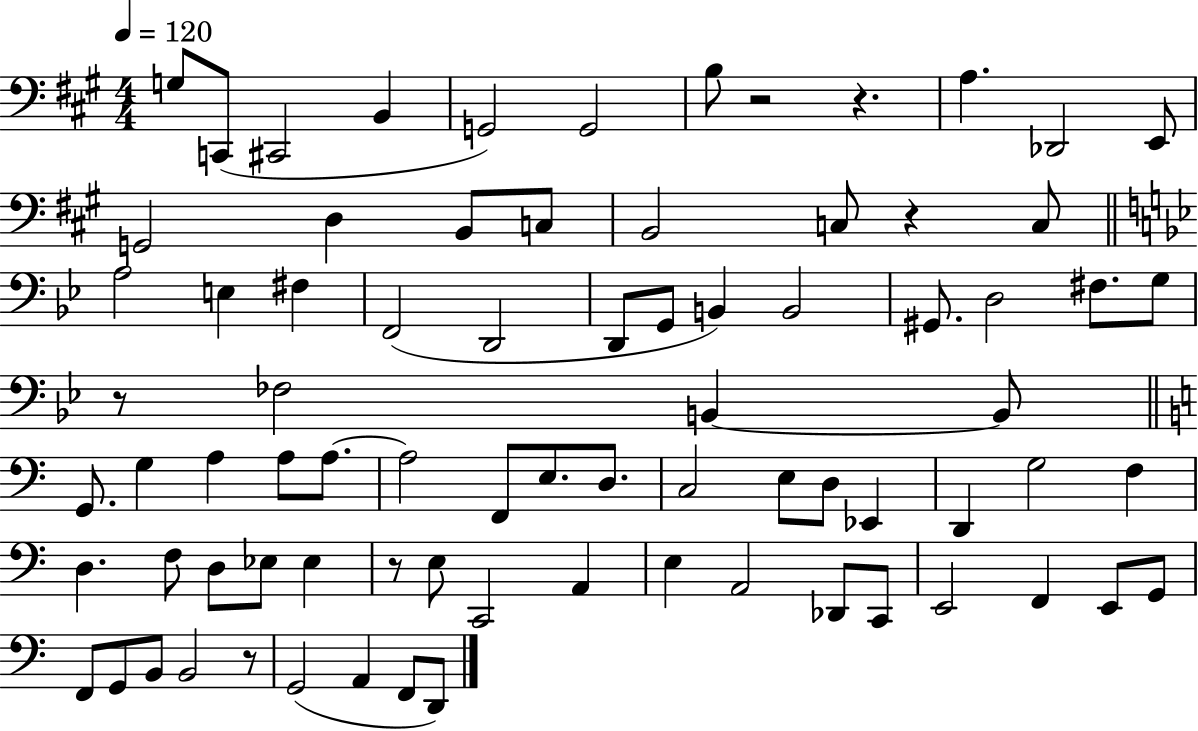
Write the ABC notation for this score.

X:1
T:
M:4/4
L:1/8
Q:1/4=120
K:A clef=bass
=G, (=C,, ^C,,4 B,,2 | =G,,4) =G,,4 | B, z4 z3 | A,3 _D,,4 E,, |
=G,,4 D,2 B,, =C, | B,,4 =C, z2 =C, ||
K:Gm clef=bass
A,4 =E,2 ^F,2 | (F,,4 D,,4 | D,, G,, =B,,2) =B,,4 | ^G,,3/2 D,4 ^F,3/2 =G, |
z _F,4 =B,,2- =B,, ||
K:C clef=bass
G,,3/2 G,2 A,2 A, A,3/2- | A,4 F,, E,3/2 D,3/2 | C,4 E, D, _E,,2 | D,,2 G,4 F,2 |
D,3 F, D, _E, _E,2 | z E, C,,4 A,,2 | E,2 A,,4 _D,, C,, | E,,4 F,,2 E,, G,, |
F,, G,, B,, B,,4 z | (G,,4 A,,2 F,, D,,) |]